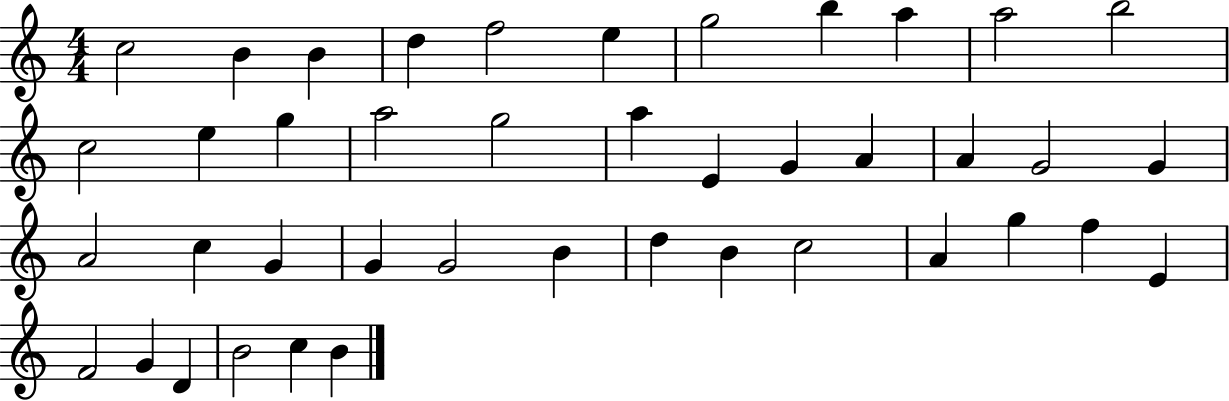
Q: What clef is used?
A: treble